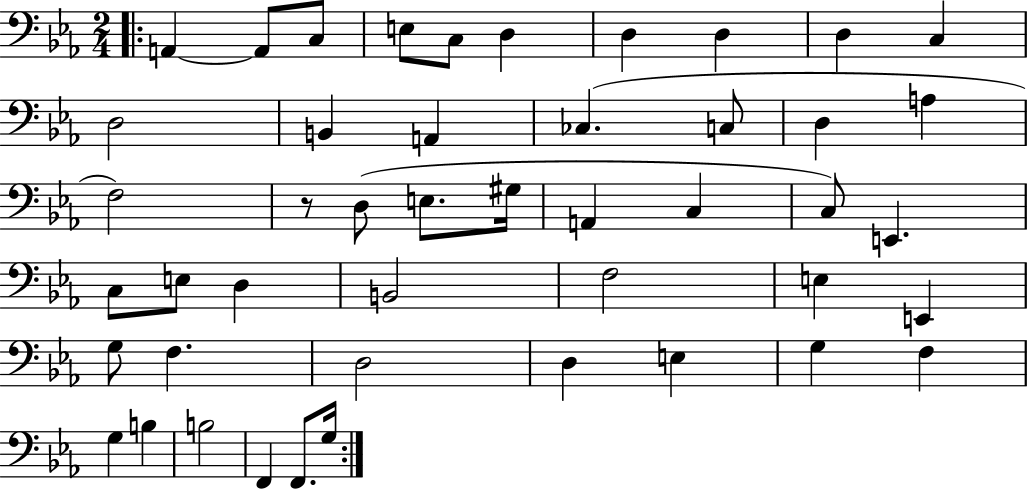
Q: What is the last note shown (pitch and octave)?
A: G3